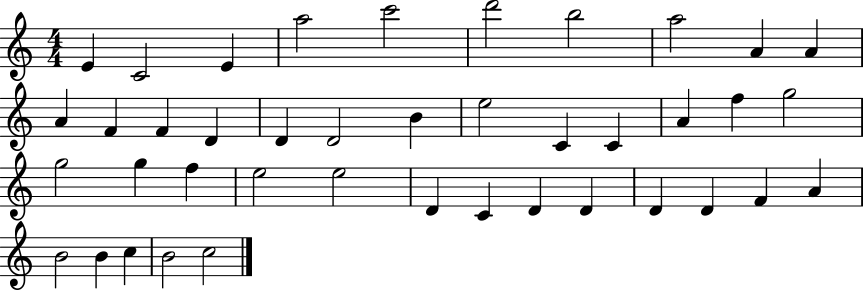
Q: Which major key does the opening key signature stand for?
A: C major